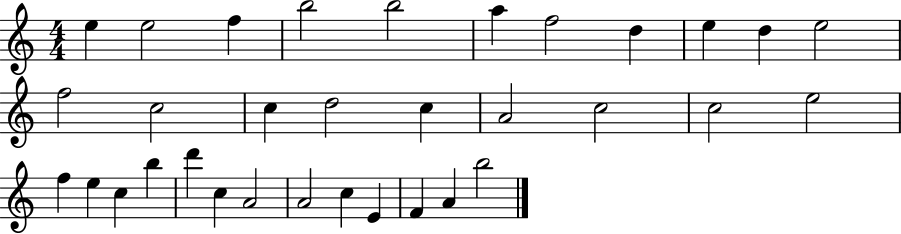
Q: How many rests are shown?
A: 0